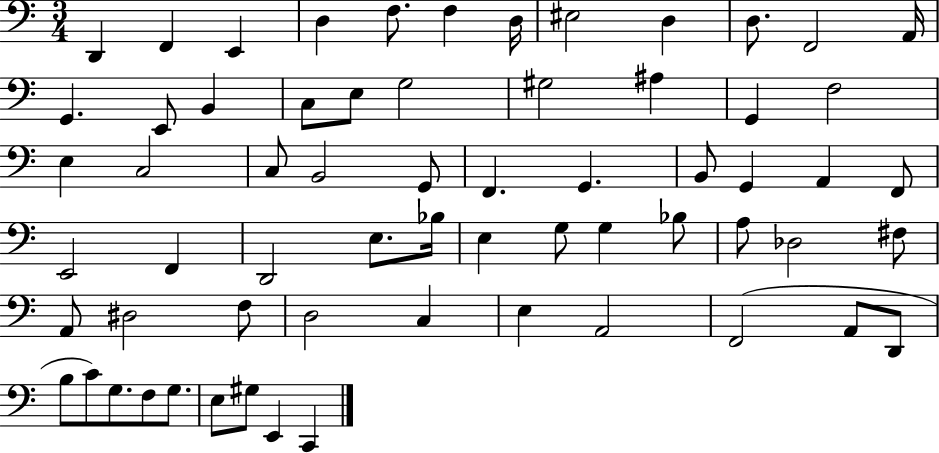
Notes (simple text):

D2/q F2/q E2/q D3/q F3/e. F3/q D3/s E#3/h D3/q D3/e. F2/h A2/s G2/q. E2/e B2/q C3/e E3/e G3/h G#3/h A#3/q G2/q F3/h E3/q C3/h C3/e B2/h G2/e F2/q. G2/q. B2/e G2/q A2/q F2/e E2/h F2/q D2/h E3/e. Bb3/s E3/q G3/e G3/q Bb3/e A3/e Db3/h F#3/e A2/e D#3/h F3/e D3/h C3/q E3/q A2/h F2/h A2/e D2/e B3/e C4/e G3/e. F3/e G3/e. E3/e G#3/e E2/q C2/q